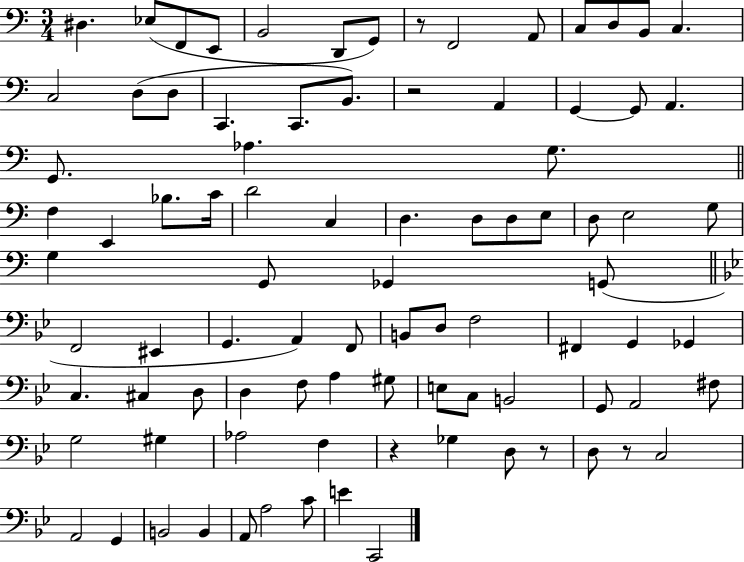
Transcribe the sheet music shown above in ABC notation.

X:1
T:
M:3/4
L:1/8
K:C clef=bass
^D,3 (_E, F,, =E,, | B,,4 D,, G,,) | z F,,4 A,, | C, D, B,, C,3 |
C,4 (D, D, | C,,3 C,,3/2 B,,3/2) | z4 A,,2 | G,,2- G,, A,,3 |
G,,3/2 _A,3 G,3/2 ||
K:C clef=bass
F,2 E,,2 _B,3/2 C/2 | D4 C,2 | D,3 D, D, E, | D, E,4 G, |
G,2 G,, _G,,2 (=G,, ||
K:Bb clef=bass
F,,4 ^E,,2 | G,,3 A,,2) F,, | =B,, D, F,4 | ^F,,2 G,,2 _G,,2 |
C,3 ^C,2 D, | D,2 F, A,2 ^G, | =E, C, =B,,4 | G,, A,,4 ^F, |
G,4 ^G,2 | _A,4 F,2 | z2 _G,2 D, z | D, z C,4 |
A,,4 G,,2 | =B,,4 =B,,2 | A,, A,4 C | =E2 C,,4 |]